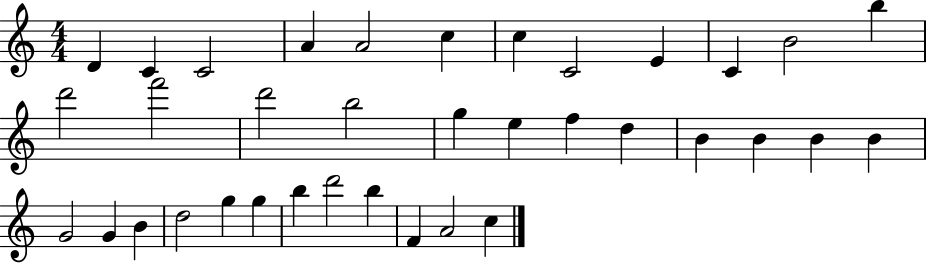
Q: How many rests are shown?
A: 0